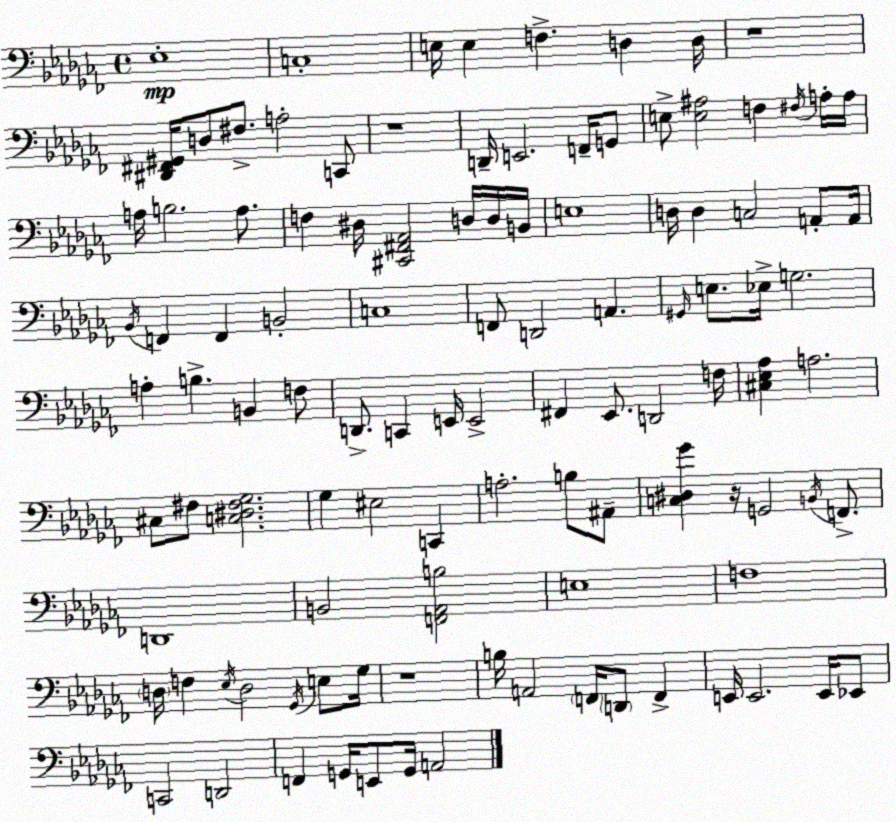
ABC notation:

X:1
T:
M:C
L:1/8
K:Abm clef=bass
!mp!.E,8 | .=C,8 | =E,/2 =E,2 !accent!=F,3 =D,2 =D,/2 | z8 |
[^D,,^F,,^G,,]/2 =D, !accent!^F,3/2 .=A,4 =C,, | z8 | !tenuto!=D,,/2 =E,,6 !tenuto!=F,,/2 =G,, | !accent!=E, [=E,^A,]4 =F,2 {/^F,/2} .=A,/2 =A,/2 |
=A,/2 =B,6 =A,3/2 | =F,2 ^D,/2 [^C,,^F,,A,,]4 =D,/2 =D,/2 =B,,/2 | =E,8 | =D,/2 =D,2 =C,4 .=A,, =A,,/2 |
{/B,,/2} =F,,2 =F,,2 .=B,,4 | =C,8 | =F,, =D,,4 =A,,3 | {^G,,/2} =E,3/2 !accent!_E,/2 =G,6 |
.=A,2 !accent!=B,3 =B,,2 =F, | !accent!=D,,3/2 =C,,2 =E,,/2 !accent!=E,,4 | ^F,,2 E,,3/2 =D,,4 =F,/2 | [^C,E,A,]2 =A,6 |
^C, ^F, [=C,^D,^F,G,]6 | G,2 ^E,4 =C,,2 | .=A,6 =B, !tenuto!^A,, | [=C,^D,G]2 z/2 =G,,4 {/=B,,/2} !accent!=F,,3/2 |
=D,,8 | =B,,4 [=F,,A,,=B,]4 | =E,8 | =F,8 |
=D,/2 =F,2 {/E,/2} =D,4 {/G,,/2} =E, G,/2 | z8 | =B,/2 =A,,4 =F,,/2 =D,, !accent!=F,,2 | =E,,/2 =E,,6 =E,,/2 _E,, |
=C,,4 =D,,4 | =F,,2 =G,,/2 =E,, =G,,/2 =A,,4 |]